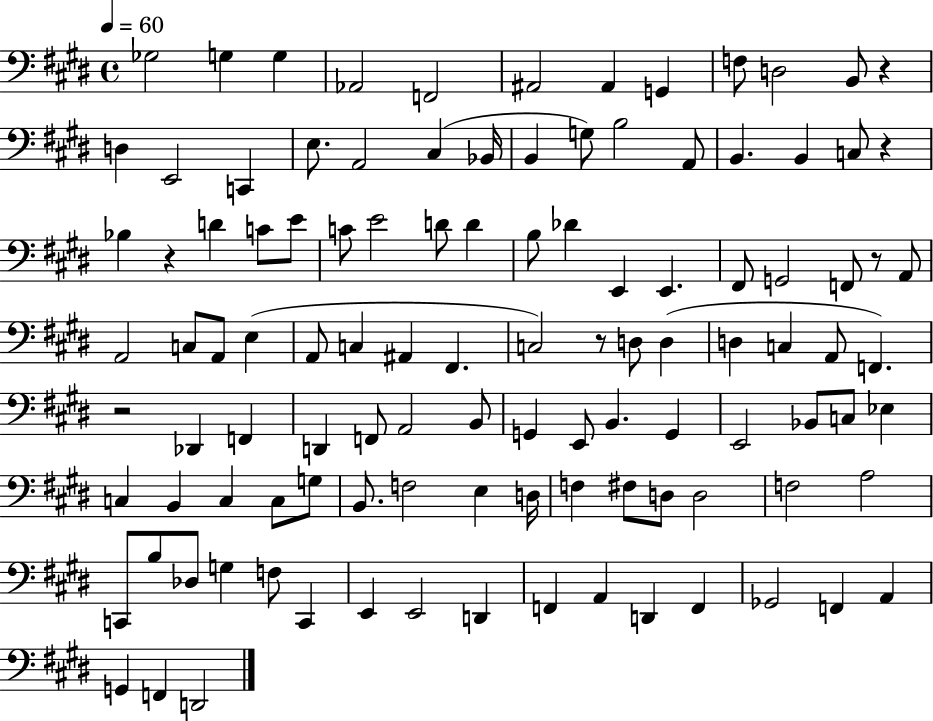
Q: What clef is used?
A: bass